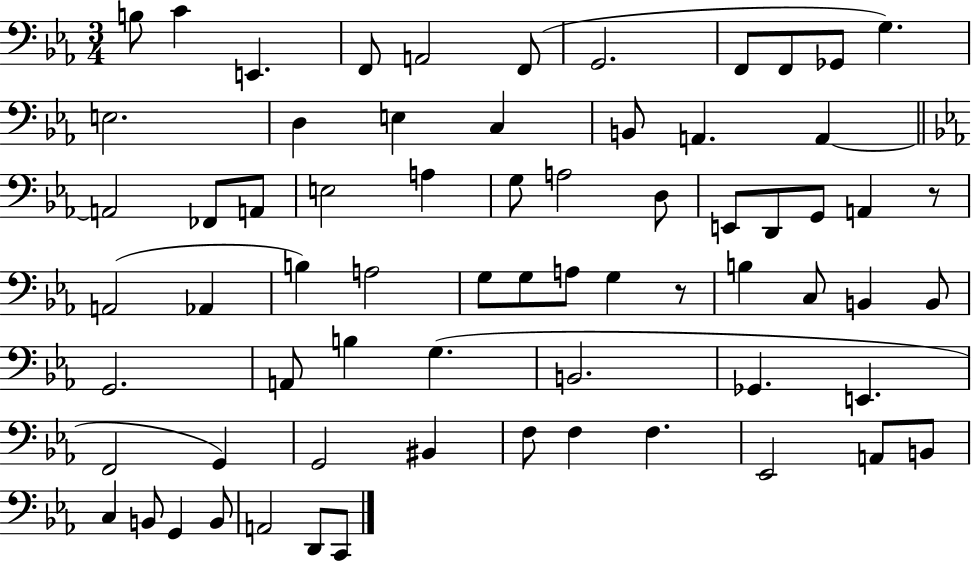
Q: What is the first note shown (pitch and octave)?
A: B3